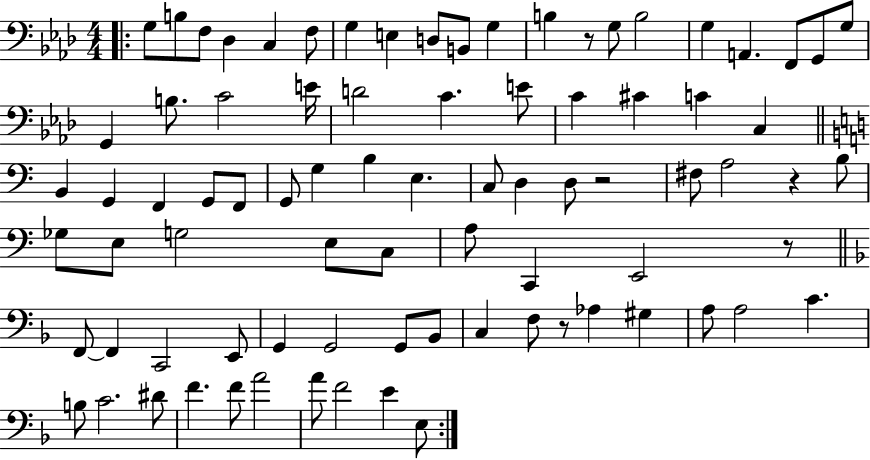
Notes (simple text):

G3/e B3/e F3/e Db3/q C3/q F3/e G3/q E3/q D3/e B2/e G3/q B3/q R/e G3/e B3/h G3/q A2/q. F2/e G2/e G3/e G2/q B3/e. C4/h E4/s D4/h C4/q. E4/e C4/q C#4/q C4/q C3/q B2/q G2/q F2/q G2/e F2/e G2/e G3/q B3/q E3/q. C3/e D3/q D3/e R/h F#3/e A3/h R/q B3/e Gb3/e E3/e G3/h E3/e C3/e A3/e C2/q E2/h R/e F2/e F2/q C2/h E2/e G2/q G2/h G2/e Bb2/e C3/q F3/e R/e Ab3/q G#3/q A3/e A3/h C4/q. B3/e C4/h. D#4/e F4/q. F4/e A4/h A4/e F4/h E4/q E3/e